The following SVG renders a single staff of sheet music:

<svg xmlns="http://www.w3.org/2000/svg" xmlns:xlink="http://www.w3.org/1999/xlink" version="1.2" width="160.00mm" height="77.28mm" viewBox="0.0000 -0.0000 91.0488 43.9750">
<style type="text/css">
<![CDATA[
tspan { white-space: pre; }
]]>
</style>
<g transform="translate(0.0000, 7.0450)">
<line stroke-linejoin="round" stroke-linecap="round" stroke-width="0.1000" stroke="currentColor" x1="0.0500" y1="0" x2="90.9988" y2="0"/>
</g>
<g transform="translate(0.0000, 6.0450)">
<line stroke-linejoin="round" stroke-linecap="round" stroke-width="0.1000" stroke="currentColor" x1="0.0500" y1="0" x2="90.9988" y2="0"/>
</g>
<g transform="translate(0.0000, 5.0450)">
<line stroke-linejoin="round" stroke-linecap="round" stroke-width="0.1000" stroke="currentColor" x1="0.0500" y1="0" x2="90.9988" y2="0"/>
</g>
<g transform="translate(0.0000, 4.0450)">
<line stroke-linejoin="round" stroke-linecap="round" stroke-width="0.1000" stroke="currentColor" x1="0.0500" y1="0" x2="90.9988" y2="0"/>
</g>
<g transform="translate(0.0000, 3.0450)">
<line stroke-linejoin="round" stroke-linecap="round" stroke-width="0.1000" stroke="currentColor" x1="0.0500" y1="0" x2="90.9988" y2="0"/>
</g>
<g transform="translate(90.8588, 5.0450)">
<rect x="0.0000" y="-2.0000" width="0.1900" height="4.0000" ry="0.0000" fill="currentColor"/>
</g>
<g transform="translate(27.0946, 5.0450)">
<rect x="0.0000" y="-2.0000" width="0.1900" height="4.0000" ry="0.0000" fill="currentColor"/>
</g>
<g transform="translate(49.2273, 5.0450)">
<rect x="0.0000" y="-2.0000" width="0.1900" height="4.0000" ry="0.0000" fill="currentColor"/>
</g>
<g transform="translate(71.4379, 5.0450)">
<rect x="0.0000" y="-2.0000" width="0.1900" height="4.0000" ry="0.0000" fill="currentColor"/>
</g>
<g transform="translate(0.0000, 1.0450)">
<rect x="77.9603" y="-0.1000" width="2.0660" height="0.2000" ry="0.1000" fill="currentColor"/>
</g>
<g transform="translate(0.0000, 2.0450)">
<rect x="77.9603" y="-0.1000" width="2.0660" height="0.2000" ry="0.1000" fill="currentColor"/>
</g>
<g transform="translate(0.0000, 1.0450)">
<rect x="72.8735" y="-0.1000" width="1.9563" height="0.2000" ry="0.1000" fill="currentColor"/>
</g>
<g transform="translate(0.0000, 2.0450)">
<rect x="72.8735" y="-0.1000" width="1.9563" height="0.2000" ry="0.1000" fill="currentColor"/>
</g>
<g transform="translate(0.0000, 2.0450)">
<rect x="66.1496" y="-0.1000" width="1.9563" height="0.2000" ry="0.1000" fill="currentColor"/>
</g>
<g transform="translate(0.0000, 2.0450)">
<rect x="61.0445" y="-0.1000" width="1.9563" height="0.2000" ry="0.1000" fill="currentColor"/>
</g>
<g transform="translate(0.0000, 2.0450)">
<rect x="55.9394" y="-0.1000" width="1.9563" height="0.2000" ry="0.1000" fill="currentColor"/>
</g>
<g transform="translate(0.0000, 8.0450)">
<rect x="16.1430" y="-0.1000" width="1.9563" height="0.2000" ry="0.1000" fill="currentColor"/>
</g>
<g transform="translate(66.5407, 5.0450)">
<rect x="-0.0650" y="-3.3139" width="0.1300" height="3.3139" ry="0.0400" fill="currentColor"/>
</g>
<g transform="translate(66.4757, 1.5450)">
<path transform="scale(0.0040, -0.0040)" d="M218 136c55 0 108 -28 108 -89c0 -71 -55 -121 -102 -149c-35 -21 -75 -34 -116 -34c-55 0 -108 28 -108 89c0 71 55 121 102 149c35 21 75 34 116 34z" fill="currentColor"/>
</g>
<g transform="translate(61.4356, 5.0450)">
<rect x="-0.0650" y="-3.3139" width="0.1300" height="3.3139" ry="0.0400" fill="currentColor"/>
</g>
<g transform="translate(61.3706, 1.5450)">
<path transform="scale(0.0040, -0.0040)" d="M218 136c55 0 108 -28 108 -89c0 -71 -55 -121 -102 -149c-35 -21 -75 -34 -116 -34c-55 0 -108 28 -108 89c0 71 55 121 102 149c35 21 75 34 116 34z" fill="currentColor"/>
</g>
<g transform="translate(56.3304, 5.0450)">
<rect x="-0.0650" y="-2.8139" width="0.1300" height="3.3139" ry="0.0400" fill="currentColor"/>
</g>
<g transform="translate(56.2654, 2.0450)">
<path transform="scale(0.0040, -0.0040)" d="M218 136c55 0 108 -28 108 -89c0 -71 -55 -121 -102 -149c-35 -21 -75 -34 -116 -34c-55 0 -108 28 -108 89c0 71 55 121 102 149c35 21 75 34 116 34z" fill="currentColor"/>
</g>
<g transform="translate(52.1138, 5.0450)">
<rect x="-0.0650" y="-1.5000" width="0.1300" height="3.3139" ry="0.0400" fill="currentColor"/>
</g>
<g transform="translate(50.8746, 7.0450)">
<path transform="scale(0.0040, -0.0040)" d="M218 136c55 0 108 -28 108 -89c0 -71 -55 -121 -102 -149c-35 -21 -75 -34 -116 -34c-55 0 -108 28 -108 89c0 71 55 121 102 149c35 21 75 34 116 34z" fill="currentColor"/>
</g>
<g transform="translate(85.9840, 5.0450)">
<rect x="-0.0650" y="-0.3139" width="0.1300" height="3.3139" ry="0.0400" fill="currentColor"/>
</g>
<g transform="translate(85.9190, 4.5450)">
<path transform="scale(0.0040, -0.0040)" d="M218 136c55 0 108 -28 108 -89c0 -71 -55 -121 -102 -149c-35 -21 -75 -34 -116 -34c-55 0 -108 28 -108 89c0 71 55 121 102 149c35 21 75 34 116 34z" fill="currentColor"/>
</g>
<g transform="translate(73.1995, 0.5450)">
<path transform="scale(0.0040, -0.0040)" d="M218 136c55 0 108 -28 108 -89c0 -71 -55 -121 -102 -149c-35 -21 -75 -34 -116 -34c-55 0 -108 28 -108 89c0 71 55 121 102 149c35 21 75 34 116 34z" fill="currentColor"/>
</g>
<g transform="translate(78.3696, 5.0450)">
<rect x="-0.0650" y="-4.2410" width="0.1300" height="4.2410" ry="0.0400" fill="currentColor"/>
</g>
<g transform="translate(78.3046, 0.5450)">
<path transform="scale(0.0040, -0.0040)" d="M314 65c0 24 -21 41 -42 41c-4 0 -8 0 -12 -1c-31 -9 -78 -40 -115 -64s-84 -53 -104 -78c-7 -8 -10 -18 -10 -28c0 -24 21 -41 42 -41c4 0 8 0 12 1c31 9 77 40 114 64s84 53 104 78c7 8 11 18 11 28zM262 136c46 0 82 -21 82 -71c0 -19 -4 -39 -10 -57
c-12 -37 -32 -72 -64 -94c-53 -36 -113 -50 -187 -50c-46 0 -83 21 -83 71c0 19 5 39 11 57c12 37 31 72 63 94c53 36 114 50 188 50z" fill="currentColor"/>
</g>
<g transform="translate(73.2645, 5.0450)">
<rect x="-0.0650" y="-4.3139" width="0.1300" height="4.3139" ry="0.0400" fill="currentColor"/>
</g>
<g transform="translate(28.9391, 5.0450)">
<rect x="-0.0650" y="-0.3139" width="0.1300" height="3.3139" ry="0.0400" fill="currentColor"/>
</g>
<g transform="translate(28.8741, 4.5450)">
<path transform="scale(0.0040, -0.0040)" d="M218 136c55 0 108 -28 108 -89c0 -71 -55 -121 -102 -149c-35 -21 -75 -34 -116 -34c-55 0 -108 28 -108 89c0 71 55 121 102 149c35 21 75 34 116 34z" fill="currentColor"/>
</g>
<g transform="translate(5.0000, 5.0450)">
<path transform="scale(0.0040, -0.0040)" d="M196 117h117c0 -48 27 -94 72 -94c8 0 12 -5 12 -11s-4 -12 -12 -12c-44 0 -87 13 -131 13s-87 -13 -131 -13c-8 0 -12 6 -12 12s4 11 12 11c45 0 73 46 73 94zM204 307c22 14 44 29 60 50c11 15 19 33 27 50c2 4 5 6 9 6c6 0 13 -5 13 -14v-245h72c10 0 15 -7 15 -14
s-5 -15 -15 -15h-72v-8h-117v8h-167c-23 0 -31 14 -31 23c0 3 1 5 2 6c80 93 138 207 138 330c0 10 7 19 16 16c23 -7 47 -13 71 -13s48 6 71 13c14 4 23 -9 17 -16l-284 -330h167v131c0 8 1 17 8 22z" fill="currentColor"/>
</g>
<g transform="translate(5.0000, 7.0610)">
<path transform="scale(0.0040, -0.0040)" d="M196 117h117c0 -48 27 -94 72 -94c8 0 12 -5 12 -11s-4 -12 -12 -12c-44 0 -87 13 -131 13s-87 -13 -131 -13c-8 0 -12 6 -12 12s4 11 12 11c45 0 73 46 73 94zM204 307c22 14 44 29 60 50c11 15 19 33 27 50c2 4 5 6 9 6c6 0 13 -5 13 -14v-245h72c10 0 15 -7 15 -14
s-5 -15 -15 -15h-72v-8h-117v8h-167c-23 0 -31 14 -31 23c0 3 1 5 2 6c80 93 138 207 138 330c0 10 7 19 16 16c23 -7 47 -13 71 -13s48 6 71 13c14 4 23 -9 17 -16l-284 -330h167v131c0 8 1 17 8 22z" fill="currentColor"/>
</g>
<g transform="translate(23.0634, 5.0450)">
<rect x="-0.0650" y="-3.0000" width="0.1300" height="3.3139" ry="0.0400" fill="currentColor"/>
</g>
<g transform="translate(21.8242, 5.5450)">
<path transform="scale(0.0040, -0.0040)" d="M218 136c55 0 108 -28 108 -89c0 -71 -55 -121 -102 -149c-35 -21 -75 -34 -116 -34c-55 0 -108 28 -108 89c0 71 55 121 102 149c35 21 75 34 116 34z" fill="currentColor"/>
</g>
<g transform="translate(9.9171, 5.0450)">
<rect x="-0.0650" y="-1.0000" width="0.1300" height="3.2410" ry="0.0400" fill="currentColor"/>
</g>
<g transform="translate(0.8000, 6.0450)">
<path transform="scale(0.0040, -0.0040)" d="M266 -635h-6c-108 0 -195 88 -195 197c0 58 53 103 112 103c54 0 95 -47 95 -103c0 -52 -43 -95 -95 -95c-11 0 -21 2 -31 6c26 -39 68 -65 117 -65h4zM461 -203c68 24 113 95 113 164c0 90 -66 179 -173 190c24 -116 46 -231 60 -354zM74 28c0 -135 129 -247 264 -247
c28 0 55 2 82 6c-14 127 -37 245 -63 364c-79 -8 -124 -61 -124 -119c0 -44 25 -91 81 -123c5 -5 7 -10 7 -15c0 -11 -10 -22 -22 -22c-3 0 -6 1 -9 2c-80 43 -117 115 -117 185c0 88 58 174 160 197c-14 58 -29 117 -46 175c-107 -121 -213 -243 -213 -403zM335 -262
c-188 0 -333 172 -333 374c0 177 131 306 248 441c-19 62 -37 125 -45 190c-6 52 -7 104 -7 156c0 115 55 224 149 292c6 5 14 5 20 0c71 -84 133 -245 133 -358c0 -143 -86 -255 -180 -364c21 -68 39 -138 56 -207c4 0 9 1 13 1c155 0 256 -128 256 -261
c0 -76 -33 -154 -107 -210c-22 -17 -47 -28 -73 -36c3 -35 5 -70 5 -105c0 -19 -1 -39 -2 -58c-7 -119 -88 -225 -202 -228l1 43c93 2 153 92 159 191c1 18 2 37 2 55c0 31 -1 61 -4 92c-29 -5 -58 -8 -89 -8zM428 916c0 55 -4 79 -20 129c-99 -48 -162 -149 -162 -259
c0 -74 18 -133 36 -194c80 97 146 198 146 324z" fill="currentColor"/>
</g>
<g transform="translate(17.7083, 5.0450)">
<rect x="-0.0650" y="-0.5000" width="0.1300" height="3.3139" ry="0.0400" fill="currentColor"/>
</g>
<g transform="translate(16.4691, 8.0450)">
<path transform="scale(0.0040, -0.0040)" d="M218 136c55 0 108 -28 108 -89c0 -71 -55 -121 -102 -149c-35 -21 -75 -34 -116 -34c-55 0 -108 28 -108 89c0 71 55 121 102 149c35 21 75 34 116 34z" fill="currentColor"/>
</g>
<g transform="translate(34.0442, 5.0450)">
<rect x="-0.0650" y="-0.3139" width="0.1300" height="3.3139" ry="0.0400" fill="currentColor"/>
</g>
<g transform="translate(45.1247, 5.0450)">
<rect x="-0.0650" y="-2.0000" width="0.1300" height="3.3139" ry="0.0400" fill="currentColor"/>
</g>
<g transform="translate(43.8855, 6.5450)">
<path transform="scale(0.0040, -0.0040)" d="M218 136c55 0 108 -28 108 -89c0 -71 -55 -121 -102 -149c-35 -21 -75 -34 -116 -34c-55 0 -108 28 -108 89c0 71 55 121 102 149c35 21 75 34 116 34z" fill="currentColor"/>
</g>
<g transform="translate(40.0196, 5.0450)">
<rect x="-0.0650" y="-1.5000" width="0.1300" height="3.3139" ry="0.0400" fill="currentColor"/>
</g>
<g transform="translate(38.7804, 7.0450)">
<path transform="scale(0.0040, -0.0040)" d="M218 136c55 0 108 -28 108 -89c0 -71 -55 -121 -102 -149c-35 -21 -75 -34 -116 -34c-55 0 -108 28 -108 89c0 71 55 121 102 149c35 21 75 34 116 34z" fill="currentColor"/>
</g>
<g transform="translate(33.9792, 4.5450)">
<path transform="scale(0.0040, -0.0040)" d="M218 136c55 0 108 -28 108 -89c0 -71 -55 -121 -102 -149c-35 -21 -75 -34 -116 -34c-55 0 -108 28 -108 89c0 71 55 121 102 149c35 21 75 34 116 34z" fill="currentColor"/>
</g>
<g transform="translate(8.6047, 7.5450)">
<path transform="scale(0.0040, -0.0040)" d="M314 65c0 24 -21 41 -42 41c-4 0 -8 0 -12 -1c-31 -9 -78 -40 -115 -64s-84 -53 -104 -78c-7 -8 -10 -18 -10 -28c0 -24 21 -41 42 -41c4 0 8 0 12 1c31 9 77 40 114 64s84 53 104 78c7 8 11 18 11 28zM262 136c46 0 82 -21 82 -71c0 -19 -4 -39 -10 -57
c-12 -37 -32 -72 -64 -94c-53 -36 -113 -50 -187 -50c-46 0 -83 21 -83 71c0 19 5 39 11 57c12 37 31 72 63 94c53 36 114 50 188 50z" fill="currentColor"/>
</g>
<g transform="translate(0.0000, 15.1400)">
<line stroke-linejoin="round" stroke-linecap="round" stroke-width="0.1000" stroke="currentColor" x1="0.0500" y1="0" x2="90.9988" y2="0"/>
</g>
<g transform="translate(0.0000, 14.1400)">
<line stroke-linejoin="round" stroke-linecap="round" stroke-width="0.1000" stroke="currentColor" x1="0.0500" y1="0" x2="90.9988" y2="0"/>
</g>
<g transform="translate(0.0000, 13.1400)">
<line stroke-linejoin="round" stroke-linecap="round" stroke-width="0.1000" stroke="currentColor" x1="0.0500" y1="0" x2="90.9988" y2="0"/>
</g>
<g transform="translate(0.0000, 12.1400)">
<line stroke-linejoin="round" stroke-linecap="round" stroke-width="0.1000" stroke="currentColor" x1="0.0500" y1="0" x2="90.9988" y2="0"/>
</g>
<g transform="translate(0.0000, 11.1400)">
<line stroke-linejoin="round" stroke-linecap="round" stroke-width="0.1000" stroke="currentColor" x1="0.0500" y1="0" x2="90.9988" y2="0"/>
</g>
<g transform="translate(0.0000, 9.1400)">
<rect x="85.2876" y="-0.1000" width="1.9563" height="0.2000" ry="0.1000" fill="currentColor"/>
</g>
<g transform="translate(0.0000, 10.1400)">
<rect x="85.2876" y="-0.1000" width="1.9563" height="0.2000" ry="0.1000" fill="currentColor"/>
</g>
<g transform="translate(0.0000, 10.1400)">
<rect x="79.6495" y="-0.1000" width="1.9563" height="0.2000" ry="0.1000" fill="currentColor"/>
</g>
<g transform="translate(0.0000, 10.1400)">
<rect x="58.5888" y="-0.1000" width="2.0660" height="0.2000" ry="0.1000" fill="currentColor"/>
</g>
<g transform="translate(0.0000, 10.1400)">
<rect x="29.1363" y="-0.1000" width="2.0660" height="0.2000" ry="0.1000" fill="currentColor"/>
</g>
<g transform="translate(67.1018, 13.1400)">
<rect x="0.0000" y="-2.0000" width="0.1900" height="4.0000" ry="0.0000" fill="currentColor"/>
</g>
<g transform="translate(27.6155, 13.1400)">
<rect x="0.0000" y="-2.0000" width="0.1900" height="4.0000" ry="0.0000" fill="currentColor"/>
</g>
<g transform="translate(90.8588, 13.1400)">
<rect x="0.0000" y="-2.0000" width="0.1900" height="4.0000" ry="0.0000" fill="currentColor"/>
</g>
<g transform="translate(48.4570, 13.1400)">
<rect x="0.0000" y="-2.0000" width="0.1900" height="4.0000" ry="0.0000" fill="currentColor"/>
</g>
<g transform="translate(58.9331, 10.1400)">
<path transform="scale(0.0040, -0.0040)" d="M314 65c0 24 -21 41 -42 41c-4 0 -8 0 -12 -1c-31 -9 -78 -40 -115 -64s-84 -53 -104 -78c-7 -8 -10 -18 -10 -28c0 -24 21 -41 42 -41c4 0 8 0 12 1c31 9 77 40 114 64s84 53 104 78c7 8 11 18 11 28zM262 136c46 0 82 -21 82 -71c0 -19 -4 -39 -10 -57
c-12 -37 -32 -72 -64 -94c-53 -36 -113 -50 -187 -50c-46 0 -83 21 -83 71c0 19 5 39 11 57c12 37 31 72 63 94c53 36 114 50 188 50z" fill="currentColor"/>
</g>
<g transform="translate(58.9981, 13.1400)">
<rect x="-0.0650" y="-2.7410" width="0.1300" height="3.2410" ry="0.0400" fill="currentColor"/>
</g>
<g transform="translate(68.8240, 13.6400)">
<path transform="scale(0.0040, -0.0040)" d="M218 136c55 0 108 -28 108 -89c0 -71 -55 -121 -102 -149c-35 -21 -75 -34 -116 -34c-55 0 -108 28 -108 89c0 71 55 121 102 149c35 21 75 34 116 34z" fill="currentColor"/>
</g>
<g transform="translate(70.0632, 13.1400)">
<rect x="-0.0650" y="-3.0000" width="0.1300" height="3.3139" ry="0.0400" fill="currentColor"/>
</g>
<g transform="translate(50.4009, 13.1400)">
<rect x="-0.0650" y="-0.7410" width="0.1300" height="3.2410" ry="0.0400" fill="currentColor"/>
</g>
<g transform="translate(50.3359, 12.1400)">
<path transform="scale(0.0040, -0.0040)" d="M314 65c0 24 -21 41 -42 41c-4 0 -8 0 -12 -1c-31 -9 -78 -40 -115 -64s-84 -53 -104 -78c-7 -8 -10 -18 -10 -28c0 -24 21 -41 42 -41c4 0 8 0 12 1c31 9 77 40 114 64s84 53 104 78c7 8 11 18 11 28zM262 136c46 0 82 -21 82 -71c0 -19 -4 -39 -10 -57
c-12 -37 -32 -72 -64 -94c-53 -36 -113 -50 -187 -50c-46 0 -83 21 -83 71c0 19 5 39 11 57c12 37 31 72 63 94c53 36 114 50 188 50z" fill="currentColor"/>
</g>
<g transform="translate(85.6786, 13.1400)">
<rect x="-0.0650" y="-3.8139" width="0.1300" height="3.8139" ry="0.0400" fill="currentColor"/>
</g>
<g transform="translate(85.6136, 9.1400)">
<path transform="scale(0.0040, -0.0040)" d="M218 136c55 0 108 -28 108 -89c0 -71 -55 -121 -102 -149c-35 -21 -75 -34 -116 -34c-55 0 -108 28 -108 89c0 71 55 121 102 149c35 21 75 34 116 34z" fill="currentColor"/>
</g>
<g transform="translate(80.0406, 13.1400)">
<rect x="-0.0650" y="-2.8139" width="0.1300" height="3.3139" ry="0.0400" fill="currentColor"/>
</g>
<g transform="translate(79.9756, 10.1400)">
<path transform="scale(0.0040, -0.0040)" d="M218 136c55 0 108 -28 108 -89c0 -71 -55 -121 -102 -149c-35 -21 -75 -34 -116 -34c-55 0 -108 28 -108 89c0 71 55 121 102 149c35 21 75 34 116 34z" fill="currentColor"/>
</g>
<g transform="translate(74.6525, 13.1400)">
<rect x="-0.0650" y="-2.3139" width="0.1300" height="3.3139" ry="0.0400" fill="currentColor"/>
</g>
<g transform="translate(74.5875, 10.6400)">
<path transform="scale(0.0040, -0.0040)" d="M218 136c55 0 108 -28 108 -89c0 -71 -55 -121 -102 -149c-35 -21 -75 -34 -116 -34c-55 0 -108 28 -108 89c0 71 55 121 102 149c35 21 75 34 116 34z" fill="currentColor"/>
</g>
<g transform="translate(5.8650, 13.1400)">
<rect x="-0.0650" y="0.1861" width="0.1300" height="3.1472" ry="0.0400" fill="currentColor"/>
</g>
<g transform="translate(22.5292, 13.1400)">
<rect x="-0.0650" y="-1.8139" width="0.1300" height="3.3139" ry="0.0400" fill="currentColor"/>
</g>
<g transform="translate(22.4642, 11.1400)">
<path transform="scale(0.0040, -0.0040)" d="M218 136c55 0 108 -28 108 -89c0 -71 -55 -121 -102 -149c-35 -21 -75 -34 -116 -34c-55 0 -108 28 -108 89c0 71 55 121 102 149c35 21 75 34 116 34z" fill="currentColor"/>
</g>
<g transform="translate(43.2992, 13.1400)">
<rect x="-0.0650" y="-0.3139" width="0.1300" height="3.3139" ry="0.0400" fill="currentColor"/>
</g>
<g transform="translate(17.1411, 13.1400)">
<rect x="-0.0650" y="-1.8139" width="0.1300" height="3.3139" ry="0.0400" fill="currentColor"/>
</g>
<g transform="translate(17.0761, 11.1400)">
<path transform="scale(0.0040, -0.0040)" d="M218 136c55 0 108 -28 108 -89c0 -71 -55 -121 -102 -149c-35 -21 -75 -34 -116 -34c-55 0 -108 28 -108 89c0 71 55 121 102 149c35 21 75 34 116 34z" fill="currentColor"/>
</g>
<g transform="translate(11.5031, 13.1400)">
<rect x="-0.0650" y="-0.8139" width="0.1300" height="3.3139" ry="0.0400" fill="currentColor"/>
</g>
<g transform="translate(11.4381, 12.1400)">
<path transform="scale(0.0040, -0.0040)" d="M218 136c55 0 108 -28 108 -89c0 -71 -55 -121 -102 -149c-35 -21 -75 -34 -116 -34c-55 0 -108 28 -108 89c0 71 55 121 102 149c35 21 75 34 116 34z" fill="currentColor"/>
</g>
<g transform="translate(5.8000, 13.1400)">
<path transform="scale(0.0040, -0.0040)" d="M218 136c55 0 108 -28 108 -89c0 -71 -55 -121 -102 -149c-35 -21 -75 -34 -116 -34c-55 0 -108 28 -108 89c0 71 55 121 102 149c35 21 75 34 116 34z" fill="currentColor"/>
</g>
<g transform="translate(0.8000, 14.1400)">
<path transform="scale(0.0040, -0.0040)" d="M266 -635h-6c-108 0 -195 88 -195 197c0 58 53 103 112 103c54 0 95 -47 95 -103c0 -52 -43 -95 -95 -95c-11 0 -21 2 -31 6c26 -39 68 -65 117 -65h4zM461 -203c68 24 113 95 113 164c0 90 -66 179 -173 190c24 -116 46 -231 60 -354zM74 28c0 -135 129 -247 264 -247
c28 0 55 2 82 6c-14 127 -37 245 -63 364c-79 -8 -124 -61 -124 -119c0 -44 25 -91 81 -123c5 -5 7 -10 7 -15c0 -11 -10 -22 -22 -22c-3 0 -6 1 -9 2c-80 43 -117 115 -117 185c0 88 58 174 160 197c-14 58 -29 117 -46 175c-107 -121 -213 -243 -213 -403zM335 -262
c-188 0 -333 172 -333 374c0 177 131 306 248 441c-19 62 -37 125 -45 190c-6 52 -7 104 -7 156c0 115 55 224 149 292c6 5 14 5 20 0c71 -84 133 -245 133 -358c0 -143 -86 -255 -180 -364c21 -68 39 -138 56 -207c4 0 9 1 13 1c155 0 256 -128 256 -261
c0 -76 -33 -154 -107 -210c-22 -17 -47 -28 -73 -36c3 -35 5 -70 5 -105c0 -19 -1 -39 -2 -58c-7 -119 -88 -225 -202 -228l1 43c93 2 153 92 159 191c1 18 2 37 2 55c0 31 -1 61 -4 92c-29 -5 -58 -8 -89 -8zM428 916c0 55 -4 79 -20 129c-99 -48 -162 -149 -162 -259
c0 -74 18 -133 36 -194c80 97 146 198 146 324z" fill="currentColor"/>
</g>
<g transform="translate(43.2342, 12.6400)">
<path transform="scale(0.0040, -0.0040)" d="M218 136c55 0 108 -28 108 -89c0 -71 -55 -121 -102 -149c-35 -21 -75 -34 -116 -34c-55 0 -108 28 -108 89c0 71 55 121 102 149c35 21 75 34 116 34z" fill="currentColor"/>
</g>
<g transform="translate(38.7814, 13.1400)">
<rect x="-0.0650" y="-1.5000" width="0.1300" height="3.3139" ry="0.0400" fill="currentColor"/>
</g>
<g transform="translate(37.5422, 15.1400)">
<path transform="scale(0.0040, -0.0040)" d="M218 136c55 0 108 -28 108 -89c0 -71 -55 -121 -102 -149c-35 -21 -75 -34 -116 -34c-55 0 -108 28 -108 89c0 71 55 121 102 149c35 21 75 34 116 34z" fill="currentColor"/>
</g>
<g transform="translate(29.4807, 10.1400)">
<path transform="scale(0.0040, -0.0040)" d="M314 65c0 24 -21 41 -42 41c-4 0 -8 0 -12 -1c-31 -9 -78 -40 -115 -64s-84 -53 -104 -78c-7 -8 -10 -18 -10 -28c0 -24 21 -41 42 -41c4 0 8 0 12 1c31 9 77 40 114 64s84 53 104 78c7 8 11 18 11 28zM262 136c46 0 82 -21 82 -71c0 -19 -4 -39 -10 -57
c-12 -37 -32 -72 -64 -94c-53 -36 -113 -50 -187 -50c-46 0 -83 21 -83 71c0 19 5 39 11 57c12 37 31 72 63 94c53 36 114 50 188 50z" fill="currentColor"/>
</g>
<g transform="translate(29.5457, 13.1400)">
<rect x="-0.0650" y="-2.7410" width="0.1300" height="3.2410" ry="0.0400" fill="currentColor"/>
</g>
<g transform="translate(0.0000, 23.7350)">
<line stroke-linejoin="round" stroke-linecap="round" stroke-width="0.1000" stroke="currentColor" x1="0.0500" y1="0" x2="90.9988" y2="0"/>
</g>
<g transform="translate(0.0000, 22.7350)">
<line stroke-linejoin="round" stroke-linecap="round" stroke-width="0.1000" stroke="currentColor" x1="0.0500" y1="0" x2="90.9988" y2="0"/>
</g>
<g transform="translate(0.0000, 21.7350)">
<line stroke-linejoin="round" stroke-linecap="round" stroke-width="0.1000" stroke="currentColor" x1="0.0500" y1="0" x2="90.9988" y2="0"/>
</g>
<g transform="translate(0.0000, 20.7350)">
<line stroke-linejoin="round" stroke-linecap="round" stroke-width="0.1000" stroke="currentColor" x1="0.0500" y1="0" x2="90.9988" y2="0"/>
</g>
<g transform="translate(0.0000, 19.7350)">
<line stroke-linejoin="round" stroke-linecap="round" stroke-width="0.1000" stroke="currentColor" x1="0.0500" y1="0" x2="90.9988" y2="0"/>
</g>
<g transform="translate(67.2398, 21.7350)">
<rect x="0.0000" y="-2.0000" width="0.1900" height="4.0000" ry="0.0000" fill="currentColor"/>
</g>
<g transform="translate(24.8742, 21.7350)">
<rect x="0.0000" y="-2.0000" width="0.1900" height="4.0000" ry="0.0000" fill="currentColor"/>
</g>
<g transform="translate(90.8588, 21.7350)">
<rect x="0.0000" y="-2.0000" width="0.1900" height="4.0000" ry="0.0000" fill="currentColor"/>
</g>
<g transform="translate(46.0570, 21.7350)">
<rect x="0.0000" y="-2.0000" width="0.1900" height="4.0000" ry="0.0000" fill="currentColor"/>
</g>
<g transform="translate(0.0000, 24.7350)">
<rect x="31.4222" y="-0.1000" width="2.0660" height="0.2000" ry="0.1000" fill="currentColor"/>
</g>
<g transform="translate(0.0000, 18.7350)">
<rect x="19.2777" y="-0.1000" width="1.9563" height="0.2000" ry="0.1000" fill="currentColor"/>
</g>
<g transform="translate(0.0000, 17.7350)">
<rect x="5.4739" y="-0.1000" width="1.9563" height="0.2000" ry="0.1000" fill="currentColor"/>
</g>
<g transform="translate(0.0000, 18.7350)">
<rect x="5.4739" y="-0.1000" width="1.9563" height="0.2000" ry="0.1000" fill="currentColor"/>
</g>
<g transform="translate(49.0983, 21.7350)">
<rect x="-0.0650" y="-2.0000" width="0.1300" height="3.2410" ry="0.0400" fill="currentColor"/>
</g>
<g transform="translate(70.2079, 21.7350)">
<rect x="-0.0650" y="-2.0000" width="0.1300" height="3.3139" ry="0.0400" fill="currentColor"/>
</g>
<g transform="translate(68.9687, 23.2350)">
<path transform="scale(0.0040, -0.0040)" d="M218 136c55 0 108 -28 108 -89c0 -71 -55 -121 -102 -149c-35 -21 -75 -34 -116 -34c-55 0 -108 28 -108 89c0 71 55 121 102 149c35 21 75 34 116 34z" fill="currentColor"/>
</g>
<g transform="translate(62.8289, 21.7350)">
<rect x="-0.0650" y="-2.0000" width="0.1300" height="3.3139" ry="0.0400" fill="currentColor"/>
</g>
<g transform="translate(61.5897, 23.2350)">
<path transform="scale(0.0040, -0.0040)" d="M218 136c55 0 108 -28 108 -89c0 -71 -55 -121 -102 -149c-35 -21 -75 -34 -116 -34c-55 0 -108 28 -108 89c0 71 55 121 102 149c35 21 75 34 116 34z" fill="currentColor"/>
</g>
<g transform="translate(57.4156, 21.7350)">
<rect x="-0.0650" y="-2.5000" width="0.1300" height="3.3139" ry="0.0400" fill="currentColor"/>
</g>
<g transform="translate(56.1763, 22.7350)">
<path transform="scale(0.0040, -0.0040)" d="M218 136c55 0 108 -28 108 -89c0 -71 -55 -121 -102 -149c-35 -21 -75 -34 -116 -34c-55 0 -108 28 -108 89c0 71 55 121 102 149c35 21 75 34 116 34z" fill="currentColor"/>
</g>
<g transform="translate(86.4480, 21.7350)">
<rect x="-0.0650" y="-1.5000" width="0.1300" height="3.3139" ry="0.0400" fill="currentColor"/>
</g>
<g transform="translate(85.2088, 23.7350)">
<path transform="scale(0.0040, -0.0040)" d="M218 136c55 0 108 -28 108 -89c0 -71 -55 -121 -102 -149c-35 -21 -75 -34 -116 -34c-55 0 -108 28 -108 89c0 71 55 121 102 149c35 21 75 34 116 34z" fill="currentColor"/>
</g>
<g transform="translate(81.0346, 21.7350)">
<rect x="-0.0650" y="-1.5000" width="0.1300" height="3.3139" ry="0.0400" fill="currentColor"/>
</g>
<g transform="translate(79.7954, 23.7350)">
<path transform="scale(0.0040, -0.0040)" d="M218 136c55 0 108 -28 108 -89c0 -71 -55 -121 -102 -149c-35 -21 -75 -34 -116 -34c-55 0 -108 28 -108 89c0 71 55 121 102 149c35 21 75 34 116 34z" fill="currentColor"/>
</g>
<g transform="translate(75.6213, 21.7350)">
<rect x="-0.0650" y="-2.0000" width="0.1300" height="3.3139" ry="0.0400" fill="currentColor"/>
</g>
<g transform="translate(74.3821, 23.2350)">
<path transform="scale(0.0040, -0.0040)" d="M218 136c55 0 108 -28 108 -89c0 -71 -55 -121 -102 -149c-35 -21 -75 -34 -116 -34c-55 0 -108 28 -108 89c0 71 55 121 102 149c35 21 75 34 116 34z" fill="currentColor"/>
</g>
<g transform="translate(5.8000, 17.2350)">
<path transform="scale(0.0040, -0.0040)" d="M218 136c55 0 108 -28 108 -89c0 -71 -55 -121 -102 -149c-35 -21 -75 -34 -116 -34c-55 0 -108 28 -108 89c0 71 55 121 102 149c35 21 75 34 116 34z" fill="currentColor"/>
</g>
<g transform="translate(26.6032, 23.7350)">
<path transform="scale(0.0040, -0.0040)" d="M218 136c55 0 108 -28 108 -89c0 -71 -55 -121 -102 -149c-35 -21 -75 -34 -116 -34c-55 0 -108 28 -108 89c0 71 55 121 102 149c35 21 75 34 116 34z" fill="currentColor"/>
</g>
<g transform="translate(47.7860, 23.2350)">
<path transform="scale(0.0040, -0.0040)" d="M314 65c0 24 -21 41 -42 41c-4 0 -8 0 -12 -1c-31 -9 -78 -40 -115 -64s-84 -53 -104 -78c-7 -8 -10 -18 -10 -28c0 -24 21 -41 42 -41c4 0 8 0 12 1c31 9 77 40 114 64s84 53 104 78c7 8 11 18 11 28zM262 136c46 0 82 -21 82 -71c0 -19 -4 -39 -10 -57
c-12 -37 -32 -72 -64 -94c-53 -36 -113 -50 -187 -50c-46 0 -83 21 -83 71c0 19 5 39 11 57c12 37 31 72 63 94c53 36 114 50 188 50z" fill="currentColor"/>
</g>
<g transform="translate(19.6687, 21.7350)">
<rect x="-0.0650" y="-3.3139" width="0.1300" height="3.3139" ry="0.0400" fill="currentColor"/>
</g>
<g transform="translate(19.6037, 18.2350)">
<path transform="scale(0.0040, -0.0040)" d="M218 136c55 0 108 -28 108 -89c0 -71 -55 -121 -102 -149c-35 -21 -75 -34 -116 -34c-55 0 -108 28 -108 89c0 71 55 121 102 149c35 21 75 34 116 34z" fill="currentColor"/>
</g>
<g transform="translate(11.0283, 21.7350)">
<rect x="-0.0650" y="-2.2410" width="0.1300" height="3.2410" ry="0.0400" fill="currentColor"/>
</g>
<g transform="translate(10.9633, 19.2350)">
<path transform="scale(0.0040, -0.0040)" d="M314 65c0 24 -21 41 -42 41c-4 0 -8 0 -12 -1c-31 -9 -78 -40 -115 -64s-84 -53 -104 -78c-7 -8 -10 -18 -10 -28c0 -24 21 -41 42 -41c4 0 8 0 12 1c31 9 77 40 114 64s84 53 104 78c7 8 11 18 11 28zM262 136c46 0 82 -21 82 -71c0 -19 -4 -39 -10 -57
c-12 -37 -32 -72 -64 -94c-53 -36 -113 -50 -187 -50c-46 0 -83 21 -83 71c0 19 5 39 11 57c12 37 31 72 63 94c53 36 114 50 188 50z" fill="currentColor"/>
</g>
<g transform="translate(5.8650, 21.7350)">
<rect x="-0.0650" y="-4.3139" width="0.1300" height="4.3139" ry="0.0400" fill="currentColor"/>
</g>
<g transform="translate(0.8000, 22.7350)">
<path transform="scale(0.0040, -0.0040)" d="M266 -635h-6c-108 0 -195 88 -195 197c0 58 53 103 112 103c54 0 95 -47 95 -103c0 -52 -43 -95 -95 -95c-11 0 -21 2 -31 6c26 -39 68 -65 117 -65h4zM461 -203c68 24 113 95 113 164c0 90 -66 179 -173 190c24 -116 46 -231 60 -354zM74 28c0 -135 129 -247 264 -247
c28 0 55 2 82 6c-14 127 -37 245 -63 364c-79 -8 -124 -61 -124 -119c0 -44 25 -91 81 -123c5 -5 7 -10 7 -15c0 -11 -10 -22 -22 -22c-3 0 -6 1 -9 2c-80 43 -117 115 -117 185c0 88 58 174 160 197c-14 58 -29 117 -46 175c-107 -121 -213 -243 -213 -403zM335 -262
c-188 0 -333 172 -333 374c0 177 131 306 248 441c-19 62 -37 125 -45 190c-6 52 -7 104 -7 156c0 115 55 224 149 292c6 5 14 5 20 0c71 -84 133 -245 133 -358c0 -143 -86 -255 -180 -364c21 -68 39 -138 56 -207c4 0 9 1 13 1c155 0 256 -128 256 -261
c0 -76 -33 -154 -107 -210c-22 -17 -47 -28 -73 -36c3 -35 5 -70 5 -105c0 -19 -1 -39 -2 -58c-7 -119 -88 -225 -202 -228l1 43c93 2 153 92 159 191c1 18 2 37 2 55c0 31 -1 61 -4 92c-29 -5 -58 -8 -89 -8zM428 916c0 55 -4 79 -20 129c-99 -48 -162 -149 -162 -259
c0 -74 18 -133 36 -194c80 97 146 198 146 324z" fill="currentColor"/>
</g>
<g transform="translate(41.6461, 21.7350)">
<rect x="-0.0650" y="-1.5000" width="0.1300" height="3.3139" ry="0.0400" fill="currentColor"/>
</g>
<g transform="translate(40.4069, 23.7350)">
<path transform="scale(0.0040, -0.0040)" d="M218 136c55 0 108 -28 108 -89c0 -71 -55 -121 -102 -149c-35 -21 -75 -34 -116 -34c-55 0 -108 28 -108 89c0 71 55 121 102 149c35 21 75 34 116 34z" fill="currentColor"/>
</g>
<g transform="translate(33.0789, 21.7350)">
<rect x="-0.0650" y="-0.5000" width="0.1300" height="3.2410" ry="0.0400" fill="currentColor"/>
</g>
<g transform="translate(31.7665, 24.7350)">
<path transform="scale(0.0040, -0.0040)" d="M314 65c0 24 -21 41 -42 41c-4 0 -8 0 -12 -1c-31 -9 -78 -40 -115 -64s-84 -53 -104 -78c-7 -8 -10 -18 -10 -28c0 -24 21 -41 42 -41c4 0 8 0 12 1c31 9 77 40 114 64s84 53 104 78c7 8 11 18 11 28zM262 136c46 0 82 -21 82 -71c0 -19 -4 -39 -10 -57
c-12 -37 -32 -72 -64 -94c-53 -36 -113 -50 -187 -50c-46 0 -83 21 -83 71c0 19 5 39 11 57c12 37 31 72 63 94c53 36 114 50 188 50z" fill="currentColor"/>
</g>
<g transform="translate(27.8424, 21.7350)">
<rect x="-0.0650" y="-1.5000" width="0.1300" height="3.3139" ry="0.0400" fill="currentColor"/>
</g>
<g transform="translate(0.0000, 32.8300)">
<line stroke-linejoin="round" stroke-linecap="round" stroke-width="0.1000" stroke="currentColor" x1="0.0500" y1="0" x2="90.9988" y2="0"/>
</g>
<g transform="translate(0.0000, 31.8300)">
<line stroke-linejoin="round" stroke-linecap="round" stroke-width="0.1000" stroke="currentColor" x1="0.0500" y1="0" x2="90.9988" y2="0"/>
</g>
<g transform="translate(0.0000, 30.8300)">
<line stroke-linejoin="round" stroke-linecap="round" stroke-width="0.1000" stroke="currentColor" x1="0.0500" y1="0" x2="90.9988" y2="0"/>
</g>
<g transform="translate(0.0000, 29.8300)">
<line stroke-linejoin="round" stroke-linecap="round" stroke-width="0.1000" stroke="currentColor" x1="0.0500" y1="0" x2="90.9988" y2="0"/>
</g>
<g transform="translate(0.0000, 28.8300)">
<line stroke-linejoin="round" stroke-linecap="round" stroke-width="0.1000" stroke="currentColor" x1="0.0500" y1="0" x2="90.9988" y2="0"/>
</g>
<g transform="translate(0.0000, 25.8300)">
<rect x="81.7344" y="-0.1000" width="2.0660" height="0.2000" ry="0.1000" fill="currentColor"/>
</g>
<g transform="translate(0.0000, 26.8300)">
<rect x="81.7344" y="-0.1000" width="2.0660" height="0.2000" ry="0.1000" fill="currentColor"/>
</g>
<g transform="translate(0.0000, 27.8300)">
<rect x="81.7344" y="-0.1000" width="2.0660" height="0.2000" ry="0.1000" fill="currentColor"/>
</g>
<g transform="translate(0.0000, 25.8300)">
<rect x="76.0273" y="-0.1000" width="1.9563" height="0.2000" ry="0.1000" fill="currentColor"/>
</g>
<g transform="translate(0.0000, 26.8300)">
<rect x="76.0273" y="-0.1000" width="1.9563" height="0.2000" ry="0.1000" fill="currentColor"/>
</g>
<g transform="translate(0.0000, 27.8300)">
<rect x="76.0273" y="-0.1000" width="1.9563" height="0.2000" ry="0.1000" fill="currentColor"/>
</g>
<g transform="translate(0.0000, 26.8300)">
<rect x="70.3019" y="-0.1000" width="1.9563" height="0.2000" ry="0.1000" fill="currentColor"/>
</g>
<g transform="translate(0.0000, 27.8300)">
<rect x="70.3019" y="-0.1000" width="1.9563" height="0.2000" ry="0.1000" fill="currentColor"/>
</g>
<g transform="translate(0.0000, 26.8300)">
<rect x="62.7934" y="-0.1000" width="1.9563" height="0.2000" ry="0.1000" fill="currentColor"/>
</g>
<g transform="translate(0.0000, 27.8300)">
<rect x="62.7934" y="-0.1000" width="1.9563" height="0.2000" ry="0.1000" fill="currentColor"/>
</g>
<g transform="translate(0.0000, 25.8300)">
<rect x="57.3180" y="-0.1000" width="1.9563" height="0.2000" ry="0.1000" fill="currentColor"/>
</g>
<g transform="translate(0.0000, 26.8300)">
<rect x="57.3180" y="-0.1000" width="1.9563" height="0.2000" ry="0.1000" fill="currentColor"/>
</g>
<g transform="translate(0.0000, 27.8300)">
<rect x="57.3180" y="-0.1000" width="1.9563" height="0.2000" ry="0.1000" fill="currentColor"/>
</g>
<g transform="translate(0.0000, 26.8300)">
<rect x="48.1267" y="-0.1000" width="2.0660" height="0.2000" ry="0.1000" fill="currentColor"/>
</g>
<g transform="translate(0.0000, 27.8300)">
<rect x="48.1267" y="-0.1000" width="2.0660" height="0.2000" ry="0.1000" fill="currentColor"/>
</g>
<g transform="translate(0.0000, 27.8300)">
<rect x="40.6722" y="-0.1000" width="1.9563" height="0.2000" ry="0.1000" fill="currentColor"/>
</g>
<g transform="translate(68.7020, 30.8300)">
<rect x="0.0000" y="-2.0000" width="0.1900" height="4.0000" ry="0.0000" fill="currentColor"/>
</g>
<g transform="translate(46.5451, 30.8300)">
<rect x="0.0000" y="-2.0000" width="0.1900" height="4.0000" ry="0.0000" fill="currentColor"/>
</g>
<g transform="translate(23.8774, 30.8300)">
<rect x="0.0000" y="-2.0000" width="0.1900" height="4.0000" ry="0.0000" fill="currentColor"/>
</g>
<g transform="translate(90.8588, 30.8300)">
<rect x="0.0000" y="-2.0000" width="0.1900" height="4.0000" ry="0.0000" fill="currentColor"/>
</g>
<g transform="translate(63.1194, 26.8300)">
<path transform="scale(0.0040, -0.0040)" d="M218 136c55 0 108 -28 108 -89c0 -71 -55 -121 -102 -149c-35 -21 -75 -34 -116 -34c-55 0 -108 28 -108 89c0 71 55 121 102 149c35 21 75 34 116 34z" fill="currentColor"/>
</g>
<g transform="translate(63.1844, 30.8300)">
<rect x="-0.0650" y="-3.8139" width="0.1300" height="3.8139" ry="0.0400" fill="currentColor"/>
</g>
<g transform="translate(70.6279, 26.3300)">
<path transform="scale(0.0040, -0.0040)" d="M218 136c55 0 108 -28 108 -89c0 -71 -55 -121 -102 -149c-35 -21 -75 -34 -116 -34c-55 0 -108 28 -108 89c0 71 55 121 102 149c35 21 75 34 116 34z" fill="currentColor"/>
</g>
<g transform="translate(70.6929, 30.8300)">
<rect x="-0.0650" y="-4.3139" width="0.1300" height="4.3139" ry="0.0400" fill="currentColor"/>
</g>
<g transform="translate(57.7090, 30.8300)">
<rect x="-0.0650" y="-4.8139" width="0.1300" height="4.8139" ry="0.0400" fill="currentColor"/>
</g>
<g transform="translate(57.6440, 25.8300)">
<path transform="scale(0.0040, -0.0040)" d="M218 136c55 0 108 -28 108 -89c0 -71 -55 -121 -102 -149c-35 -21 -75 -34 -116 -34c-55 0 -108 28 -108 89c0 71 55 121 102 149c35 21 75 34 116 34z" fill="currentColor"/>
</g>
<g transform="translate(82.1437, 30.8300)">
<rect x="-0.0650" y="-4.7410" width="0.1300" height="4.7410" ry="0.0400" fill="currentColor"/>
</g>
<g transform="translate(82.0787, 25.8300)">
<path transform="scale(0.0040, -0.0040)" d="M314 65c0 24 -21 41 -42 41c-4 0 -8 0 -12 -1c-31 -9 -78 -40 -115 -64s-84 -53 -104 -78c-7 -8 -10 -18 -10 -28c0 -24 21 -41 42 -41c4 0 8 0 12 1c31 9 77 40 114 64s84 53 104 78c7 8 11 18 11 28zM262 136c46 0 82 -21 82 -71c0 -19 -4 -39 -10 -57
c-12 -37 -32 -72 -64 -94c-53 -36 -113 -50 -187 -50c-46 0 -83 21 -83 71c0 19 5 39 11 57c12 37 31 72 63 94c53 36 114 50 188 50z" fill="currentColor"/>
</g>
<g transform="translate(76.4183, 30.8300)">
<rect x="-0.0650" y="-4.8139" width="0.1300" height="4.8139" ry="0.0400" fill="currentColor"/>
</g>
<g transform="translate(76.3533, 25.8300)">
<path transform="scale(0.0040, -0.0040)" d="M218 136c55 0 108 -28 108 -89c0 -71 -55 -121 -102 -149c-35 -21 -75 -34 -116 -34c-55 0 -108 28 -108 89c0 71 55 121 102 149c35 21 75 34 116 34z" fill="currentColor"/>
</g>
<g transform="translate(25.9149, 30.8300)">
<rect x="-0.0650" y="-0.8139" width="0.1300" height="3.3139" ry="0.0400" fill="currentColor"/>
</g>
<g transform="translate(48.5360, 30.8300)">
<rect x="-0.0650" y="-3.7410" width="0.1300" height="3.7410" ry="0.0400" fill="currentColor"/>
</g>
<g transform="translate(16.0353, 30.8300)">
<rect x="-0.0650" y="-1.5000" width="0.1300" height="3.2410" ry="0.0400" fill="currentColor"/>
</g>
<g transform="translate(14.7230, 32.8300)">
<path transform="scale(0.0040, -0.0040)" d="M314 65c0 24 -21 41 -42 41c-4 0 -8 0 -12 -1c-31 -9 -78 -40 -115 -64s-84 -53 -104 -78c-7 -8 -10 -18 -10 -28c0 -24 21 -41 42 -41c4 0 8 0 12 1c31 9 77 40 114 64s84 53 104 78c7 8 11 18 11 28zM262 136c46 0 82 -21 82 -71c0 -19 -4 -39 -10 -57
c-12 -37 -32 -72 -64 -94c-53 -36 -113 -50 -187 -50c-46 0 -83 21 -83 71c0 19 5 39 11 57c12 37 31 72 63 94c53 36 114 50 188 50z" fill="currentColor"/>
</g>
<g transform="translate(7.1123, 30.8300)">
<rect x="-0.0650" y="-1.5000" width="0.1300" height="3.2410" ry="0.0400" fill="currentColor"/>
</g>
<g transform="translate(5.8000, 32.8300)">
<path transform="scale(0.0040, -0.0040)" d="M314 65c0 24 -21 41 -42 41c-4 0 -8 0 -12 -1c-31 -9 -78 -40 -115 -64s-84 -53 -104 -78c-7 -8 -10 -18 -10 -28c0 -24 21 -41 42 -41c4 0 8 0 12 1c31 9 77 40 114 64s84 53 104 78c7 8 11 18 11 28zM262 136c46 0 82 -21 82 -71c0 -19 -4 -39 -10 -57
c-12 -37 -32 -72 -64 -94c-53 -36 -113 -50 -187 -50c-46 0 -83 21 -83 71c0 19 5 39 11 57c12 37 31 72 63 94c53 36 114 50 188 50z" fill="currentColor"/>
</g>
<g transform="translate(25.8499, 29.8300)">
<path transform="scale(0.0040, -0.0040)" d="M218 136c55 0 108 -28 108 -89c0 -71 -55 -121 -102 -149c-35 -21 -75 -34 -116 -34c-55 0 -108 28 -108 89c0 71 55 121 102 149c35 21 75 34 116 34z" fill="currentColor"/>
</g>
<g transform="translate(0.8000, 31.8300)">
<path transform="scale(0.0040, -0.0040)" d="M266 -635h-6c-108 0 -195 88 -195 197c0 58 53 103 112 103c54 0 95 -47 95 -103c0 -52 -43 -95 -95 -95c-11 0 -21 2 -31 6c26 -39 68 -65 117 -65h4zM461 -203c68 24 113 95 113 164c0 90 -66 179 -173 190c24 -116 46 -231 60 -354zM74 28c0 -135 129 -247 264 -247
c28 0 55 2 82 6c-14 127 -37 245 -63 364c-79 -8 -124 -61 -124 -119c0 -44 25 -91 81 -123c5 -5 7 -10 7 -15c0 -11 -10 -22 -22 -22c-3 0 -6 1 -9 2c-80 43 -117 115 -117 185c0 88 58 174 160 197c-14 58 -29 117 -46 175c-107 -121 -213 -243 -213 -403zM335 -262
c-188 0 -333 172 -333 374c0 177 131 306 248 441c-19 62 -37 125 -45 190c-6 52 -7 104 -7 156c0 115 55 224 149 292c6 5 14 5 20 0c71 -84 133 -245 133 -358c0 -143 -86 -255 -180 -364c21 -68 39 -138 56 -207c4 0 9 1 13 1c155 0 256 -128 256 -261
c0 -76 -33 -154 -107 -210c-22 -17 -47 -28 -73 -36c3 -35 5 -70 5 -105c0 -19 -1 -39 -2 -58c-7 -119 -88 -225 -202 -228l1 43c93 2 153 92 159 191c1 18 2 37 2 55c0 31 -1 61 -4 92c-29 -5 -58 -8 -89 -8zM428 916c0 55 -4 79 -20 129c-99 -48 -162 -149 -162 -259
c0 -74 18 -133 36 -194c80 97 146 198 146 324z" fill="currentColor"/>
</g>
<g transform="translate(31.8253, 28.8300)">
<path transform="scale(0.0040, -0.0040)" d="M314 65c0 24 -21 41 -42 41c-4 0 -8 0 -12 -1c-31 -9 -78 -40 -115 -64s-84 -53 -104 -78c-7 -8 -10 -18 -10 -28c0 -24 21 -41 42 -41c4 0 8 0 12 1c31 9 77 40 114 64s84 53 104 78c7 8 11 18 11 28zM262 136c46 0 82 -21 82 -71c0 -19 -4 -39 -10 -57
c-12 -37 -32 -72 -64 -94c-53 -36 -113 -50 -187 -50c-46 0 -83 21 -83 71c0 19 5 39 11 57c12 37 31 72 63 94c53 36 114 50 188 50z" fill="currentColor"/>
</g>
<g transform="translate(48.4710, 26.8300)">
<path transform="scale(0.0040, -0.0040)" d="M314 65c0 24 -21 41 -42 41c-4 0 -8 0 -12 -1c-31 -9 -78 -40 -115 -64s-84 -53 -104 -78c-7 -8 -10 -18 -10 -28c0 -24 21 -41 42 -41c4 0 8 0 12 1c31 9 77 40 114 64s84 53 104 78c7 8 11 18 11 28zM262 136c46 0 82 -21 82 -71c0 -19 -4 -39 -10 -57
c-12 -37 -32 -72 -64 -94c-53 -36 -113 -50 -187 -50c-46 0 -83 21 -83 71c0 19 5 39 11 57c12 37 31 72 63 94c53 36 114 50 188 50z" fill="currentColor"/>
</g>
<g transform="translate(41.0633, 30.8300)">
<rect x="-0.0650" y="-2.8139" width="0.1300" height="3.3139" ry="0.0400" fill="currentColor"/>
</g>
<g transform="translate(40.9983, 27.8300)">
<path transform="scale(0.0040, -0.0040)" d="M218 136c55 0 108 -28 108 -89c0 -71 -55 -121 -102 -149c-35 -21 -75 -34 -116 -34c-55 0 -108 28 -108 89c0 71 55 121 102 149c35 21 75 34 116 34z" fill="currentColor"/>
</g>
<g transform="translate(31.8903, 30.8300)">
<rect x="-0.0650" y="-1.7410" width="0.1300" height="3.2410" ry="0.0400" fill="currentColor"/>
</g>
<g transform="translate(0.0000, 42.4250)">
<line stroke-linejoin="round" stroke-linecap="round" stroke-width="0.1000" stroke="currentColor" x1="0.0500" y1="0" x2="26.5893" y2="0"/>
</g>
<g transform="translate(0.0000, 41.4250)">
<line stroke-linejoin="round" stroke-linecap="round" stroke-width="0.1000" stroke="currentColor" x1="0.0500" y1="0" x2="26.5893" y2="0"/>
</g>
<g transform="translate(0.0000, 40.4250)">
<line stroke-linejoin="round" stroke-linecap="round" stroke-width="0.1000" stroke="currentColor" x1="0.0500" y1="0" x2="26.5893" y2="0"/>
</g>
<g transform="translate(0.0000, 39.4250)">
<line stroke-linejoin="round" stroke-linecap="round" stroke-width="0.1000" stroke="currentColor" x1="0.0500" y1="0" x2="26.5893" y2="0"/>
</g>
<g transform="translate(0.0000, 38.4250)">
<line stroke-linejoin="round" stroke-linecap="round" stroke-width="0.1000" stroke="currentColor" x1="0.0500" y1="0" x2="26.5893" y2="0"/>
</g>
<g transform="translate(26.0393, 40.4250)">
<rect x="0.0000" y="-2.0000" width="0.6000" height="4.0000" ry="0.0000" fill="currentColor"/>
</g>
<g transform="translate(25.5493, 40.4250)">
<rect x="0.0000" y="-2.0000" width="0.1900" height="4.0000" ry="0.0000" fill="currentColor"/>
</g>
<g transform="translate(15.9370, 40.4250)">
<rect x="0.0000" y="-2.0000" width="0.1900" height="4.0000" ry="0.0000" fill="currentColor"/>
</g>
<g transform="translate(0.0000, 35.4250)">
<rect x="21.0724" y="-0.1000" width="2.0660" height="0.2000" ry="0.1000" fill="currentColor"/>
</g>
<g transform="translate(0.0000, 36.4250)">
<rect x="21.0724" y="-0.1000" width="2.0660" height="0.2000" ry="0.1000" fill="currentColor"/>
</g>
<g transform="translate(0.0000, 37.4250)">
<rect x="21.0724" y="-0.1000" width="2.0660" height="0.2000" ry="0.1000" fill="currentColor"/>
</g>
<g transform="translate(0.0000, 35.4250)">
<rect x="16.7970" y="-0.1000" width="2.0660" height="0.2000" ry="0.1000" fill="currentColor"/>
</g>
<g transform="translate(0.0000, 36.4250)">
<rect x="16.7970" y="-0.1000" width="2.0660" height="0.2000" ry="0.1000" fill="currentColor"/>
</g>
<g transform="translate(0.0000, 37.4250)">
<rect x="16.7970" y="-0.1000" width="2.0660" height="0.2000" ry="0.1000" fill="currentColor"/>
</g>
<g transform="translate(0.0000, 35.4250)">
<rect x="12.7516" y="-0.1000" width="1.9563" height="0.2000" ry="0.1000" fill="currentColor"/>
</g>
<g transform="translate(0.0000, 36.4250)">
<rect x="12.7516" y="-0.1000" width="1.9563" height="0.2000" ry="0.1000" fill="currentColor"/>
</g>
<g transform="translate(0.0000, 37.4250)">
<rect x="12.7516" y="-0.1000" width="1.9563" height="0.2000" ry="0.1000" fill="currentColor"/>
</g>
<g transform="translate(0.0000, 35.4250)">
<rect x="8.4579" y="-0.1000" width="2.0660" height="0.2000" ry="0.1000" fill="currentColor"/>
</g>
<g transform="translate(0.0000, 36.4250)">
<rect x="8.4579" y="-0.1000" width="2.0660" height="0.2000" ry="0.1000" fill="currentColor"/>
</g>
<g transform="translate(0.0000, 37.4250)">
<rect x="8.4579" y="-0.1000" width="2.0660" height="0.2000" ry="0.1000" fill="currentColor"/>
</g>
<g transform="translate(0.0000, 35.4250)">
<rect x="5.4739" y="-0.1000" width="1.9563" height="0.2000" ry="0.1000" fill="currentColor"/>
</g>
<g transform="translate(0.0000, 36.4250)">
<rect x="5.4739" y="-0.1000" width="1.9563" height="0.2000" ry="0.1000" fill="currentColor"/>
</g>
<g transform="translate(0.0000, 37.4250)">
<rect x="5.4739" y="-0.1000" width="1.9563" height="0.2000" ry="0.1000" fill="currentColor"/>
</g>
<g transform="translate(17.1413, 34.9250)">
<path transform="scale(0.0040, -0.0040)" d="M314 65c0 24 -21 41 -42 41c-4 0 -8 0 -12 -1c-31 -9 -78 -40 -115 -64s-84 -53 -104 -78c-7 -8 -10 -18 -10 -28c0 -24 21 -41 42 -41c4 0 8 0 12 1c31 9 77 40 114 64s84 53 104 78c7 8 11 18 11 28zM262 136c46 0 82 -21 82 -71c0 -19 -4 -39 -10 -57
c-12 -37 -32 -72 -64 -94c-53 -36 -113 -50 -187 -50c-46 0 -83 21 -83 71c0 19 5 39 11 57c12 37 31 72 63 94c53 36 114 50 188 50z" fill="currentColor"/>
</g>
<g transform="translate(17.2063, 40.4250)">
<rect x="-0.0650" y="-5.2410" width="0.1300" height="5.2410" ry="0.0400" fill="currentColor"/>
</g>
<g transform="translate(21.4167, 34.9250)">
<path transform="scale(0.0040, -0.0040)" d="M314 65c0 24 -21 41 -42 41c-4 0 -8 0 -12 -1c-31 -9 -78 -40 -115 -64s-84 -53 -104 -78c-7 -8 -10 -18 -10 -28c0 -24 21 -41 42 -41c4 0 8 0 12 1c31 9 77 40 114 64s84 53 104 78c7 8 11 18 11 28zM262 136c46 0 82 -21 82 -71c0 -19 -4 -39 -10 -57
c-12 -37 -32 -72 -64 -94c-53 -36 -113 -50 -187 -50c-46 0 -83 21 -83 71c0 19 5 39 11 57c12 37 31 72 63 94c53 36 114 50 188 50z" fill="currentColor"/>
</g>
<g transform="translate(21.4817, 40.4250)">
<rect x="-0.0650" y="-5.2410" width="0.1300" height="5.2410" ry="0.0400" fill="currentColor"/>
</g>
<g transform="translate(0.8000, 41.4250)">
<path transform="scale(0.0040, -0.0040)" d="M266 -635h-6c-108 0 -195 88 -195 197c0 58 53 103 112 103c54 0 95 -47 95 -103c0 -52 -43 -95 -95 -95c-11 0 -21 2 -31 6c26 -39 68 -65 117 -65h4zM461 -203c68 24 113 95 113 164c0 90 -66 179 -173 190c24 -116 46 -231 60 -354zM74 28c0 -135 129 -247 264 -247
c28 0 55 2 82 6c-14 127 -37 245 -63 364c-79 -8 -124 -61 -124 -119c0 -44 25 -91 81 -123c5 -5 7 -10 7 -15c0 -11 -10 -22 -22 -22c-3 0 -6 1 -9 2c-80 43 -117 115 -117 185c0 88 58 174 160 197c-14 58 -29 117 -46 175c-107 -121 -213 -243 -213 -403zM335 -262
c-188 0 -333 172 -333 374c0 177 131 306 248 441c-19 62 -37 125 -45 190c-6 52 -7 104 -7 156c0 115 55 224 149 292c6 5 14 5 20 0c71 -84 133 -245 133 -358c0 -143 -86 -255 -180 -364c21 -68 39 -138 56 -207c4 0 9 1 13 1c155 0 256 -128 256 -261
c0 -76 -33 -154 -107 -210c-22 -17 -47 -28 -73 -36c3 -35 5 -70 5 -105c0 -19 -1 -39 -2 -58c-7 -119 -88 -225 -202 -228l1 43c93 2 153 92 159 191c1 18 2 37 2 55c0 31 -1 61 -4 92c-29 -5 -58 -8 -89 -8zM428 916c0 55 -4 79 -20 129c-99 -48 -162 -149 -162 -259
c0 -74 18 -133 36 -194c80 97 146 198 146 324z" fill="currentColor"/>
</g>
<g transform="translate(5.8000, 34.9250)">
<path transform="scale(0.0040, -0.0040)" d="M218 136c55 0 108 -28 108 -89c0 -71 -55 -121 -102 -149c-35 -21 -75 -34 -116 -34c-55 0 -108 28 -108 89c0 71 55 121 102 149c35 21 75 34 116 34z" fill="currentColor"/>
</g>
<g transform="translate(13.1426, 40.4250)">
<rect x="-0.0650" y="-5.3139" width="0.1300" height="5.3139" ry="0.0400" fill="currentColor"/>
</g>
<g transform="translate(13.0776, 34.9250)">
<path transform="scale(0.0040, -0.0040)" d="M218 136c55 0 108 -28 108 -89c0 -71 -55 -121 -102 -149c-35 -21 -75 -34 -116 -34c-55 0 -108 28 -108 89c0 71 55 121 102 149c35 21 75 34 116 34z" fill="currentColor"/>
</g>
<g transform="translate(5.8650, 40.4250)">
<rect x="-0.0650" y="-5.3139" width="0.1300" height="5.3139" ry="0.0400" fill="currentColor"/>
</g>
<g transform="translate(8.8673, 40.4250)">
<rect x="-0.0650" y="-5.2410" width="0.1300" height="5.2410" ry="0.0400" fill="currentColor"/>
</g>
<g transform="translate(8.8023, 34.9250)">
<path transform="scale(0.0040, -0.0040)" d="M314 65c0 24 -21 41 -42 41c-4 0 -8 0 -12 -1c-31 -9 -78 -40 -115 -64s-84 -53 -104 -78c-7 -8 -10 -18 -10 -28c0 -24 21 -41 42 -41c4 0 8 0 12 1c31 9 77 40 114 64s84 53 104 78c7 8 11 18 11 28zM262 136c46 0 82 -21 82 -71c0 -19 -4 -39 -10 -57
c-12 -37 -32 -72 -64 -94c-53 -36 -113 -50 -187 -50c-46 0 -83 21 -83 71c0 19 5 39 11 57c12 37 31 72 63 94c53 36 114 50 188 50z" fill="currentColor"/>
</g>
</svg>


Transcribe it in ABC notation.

X:1
T:
M:4/4
L:1/8
K:C
D4 C2 A2 | c2 c2 E2 F2 | E2 a2 b2 b2 | d'2 d'4 c2 |
B2 d2 f2 f2 | a4 E2 c2 | d4 a4 | A2 g2 a2 c'2 |
d'2 g4 b2 | E2 C4 E2 | F4 G2 F2 | F2 F2 E2 E2 |
E4 E4 | d2 f4 a2 | c'4 e'2 c'2 | d'2 e'2 e'4 |
f'2 f'4 f'2 | f'4 f'4 |]